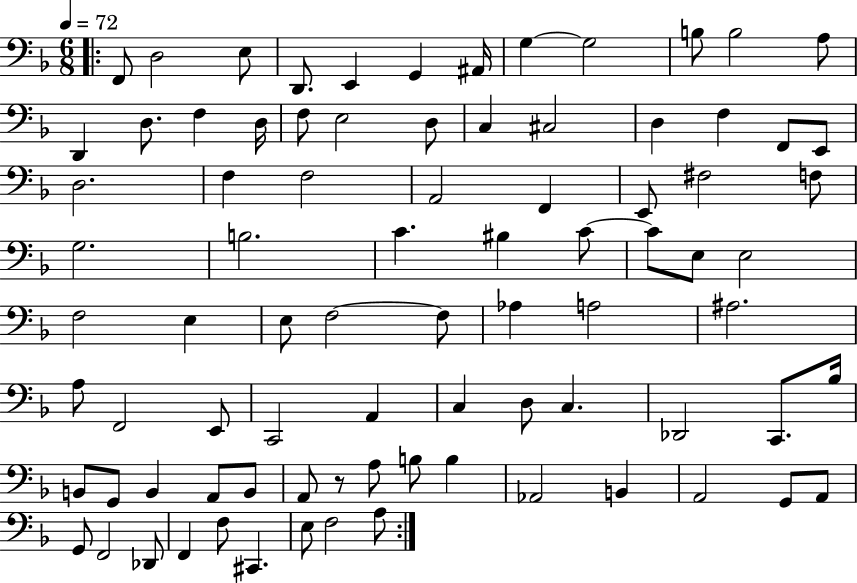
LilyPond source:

{
  \clef bass
  \numericTimeSignature
  \time 6/8
  \key f \major
  \tempo 4 = 72
  \repeat volta 2 { \bar ".|:" f,8 d2 e8 | d,8. e,4 g,4 ais,16 | g4~ g2 | b8 b2 a8 | \break d,4 d8. f4 d16 | f8 e2 d8 | c4 cis2 | d4 f4 f,8 e,8 | \break d2. | f4 f2 | a,2 f,4 | e,8 fis2 f8 | \break g2. | b2. | c'4. bis4 c'8~ | c'8 e8 e2 | \break f2 e4 | e8 f2~ f8 | aes4 a2 | ais2. | \break a8 f,2 e,8 | c,2 a,4 | c4 d8 c4. | des,2 c,8. bes16 | \break b,8 g,8 b,4 a,8 b,8 | a,8 r8 a8 b8 b4 | aes,2 b,4 | a,2 g,8 a,8 | \break g,8 f,2 des,8 | f,4 f8 cis,4. | e8 f2 a8 | }
}